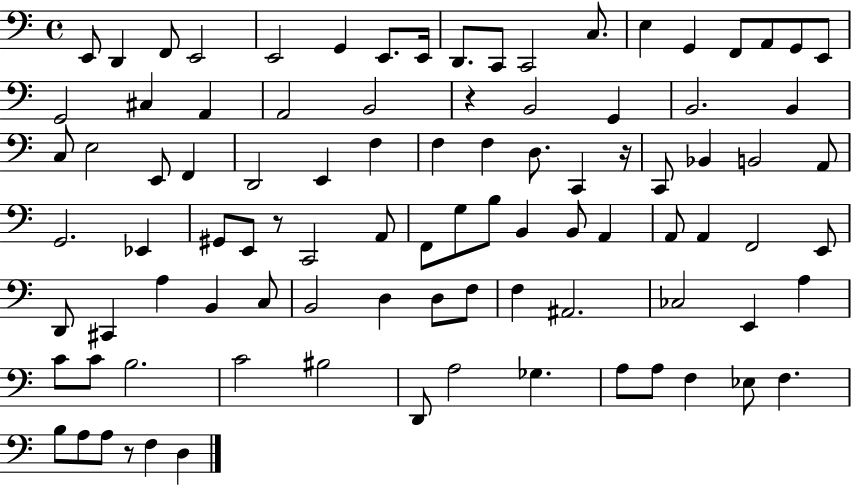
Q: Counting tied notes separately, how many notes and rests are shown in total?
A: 94